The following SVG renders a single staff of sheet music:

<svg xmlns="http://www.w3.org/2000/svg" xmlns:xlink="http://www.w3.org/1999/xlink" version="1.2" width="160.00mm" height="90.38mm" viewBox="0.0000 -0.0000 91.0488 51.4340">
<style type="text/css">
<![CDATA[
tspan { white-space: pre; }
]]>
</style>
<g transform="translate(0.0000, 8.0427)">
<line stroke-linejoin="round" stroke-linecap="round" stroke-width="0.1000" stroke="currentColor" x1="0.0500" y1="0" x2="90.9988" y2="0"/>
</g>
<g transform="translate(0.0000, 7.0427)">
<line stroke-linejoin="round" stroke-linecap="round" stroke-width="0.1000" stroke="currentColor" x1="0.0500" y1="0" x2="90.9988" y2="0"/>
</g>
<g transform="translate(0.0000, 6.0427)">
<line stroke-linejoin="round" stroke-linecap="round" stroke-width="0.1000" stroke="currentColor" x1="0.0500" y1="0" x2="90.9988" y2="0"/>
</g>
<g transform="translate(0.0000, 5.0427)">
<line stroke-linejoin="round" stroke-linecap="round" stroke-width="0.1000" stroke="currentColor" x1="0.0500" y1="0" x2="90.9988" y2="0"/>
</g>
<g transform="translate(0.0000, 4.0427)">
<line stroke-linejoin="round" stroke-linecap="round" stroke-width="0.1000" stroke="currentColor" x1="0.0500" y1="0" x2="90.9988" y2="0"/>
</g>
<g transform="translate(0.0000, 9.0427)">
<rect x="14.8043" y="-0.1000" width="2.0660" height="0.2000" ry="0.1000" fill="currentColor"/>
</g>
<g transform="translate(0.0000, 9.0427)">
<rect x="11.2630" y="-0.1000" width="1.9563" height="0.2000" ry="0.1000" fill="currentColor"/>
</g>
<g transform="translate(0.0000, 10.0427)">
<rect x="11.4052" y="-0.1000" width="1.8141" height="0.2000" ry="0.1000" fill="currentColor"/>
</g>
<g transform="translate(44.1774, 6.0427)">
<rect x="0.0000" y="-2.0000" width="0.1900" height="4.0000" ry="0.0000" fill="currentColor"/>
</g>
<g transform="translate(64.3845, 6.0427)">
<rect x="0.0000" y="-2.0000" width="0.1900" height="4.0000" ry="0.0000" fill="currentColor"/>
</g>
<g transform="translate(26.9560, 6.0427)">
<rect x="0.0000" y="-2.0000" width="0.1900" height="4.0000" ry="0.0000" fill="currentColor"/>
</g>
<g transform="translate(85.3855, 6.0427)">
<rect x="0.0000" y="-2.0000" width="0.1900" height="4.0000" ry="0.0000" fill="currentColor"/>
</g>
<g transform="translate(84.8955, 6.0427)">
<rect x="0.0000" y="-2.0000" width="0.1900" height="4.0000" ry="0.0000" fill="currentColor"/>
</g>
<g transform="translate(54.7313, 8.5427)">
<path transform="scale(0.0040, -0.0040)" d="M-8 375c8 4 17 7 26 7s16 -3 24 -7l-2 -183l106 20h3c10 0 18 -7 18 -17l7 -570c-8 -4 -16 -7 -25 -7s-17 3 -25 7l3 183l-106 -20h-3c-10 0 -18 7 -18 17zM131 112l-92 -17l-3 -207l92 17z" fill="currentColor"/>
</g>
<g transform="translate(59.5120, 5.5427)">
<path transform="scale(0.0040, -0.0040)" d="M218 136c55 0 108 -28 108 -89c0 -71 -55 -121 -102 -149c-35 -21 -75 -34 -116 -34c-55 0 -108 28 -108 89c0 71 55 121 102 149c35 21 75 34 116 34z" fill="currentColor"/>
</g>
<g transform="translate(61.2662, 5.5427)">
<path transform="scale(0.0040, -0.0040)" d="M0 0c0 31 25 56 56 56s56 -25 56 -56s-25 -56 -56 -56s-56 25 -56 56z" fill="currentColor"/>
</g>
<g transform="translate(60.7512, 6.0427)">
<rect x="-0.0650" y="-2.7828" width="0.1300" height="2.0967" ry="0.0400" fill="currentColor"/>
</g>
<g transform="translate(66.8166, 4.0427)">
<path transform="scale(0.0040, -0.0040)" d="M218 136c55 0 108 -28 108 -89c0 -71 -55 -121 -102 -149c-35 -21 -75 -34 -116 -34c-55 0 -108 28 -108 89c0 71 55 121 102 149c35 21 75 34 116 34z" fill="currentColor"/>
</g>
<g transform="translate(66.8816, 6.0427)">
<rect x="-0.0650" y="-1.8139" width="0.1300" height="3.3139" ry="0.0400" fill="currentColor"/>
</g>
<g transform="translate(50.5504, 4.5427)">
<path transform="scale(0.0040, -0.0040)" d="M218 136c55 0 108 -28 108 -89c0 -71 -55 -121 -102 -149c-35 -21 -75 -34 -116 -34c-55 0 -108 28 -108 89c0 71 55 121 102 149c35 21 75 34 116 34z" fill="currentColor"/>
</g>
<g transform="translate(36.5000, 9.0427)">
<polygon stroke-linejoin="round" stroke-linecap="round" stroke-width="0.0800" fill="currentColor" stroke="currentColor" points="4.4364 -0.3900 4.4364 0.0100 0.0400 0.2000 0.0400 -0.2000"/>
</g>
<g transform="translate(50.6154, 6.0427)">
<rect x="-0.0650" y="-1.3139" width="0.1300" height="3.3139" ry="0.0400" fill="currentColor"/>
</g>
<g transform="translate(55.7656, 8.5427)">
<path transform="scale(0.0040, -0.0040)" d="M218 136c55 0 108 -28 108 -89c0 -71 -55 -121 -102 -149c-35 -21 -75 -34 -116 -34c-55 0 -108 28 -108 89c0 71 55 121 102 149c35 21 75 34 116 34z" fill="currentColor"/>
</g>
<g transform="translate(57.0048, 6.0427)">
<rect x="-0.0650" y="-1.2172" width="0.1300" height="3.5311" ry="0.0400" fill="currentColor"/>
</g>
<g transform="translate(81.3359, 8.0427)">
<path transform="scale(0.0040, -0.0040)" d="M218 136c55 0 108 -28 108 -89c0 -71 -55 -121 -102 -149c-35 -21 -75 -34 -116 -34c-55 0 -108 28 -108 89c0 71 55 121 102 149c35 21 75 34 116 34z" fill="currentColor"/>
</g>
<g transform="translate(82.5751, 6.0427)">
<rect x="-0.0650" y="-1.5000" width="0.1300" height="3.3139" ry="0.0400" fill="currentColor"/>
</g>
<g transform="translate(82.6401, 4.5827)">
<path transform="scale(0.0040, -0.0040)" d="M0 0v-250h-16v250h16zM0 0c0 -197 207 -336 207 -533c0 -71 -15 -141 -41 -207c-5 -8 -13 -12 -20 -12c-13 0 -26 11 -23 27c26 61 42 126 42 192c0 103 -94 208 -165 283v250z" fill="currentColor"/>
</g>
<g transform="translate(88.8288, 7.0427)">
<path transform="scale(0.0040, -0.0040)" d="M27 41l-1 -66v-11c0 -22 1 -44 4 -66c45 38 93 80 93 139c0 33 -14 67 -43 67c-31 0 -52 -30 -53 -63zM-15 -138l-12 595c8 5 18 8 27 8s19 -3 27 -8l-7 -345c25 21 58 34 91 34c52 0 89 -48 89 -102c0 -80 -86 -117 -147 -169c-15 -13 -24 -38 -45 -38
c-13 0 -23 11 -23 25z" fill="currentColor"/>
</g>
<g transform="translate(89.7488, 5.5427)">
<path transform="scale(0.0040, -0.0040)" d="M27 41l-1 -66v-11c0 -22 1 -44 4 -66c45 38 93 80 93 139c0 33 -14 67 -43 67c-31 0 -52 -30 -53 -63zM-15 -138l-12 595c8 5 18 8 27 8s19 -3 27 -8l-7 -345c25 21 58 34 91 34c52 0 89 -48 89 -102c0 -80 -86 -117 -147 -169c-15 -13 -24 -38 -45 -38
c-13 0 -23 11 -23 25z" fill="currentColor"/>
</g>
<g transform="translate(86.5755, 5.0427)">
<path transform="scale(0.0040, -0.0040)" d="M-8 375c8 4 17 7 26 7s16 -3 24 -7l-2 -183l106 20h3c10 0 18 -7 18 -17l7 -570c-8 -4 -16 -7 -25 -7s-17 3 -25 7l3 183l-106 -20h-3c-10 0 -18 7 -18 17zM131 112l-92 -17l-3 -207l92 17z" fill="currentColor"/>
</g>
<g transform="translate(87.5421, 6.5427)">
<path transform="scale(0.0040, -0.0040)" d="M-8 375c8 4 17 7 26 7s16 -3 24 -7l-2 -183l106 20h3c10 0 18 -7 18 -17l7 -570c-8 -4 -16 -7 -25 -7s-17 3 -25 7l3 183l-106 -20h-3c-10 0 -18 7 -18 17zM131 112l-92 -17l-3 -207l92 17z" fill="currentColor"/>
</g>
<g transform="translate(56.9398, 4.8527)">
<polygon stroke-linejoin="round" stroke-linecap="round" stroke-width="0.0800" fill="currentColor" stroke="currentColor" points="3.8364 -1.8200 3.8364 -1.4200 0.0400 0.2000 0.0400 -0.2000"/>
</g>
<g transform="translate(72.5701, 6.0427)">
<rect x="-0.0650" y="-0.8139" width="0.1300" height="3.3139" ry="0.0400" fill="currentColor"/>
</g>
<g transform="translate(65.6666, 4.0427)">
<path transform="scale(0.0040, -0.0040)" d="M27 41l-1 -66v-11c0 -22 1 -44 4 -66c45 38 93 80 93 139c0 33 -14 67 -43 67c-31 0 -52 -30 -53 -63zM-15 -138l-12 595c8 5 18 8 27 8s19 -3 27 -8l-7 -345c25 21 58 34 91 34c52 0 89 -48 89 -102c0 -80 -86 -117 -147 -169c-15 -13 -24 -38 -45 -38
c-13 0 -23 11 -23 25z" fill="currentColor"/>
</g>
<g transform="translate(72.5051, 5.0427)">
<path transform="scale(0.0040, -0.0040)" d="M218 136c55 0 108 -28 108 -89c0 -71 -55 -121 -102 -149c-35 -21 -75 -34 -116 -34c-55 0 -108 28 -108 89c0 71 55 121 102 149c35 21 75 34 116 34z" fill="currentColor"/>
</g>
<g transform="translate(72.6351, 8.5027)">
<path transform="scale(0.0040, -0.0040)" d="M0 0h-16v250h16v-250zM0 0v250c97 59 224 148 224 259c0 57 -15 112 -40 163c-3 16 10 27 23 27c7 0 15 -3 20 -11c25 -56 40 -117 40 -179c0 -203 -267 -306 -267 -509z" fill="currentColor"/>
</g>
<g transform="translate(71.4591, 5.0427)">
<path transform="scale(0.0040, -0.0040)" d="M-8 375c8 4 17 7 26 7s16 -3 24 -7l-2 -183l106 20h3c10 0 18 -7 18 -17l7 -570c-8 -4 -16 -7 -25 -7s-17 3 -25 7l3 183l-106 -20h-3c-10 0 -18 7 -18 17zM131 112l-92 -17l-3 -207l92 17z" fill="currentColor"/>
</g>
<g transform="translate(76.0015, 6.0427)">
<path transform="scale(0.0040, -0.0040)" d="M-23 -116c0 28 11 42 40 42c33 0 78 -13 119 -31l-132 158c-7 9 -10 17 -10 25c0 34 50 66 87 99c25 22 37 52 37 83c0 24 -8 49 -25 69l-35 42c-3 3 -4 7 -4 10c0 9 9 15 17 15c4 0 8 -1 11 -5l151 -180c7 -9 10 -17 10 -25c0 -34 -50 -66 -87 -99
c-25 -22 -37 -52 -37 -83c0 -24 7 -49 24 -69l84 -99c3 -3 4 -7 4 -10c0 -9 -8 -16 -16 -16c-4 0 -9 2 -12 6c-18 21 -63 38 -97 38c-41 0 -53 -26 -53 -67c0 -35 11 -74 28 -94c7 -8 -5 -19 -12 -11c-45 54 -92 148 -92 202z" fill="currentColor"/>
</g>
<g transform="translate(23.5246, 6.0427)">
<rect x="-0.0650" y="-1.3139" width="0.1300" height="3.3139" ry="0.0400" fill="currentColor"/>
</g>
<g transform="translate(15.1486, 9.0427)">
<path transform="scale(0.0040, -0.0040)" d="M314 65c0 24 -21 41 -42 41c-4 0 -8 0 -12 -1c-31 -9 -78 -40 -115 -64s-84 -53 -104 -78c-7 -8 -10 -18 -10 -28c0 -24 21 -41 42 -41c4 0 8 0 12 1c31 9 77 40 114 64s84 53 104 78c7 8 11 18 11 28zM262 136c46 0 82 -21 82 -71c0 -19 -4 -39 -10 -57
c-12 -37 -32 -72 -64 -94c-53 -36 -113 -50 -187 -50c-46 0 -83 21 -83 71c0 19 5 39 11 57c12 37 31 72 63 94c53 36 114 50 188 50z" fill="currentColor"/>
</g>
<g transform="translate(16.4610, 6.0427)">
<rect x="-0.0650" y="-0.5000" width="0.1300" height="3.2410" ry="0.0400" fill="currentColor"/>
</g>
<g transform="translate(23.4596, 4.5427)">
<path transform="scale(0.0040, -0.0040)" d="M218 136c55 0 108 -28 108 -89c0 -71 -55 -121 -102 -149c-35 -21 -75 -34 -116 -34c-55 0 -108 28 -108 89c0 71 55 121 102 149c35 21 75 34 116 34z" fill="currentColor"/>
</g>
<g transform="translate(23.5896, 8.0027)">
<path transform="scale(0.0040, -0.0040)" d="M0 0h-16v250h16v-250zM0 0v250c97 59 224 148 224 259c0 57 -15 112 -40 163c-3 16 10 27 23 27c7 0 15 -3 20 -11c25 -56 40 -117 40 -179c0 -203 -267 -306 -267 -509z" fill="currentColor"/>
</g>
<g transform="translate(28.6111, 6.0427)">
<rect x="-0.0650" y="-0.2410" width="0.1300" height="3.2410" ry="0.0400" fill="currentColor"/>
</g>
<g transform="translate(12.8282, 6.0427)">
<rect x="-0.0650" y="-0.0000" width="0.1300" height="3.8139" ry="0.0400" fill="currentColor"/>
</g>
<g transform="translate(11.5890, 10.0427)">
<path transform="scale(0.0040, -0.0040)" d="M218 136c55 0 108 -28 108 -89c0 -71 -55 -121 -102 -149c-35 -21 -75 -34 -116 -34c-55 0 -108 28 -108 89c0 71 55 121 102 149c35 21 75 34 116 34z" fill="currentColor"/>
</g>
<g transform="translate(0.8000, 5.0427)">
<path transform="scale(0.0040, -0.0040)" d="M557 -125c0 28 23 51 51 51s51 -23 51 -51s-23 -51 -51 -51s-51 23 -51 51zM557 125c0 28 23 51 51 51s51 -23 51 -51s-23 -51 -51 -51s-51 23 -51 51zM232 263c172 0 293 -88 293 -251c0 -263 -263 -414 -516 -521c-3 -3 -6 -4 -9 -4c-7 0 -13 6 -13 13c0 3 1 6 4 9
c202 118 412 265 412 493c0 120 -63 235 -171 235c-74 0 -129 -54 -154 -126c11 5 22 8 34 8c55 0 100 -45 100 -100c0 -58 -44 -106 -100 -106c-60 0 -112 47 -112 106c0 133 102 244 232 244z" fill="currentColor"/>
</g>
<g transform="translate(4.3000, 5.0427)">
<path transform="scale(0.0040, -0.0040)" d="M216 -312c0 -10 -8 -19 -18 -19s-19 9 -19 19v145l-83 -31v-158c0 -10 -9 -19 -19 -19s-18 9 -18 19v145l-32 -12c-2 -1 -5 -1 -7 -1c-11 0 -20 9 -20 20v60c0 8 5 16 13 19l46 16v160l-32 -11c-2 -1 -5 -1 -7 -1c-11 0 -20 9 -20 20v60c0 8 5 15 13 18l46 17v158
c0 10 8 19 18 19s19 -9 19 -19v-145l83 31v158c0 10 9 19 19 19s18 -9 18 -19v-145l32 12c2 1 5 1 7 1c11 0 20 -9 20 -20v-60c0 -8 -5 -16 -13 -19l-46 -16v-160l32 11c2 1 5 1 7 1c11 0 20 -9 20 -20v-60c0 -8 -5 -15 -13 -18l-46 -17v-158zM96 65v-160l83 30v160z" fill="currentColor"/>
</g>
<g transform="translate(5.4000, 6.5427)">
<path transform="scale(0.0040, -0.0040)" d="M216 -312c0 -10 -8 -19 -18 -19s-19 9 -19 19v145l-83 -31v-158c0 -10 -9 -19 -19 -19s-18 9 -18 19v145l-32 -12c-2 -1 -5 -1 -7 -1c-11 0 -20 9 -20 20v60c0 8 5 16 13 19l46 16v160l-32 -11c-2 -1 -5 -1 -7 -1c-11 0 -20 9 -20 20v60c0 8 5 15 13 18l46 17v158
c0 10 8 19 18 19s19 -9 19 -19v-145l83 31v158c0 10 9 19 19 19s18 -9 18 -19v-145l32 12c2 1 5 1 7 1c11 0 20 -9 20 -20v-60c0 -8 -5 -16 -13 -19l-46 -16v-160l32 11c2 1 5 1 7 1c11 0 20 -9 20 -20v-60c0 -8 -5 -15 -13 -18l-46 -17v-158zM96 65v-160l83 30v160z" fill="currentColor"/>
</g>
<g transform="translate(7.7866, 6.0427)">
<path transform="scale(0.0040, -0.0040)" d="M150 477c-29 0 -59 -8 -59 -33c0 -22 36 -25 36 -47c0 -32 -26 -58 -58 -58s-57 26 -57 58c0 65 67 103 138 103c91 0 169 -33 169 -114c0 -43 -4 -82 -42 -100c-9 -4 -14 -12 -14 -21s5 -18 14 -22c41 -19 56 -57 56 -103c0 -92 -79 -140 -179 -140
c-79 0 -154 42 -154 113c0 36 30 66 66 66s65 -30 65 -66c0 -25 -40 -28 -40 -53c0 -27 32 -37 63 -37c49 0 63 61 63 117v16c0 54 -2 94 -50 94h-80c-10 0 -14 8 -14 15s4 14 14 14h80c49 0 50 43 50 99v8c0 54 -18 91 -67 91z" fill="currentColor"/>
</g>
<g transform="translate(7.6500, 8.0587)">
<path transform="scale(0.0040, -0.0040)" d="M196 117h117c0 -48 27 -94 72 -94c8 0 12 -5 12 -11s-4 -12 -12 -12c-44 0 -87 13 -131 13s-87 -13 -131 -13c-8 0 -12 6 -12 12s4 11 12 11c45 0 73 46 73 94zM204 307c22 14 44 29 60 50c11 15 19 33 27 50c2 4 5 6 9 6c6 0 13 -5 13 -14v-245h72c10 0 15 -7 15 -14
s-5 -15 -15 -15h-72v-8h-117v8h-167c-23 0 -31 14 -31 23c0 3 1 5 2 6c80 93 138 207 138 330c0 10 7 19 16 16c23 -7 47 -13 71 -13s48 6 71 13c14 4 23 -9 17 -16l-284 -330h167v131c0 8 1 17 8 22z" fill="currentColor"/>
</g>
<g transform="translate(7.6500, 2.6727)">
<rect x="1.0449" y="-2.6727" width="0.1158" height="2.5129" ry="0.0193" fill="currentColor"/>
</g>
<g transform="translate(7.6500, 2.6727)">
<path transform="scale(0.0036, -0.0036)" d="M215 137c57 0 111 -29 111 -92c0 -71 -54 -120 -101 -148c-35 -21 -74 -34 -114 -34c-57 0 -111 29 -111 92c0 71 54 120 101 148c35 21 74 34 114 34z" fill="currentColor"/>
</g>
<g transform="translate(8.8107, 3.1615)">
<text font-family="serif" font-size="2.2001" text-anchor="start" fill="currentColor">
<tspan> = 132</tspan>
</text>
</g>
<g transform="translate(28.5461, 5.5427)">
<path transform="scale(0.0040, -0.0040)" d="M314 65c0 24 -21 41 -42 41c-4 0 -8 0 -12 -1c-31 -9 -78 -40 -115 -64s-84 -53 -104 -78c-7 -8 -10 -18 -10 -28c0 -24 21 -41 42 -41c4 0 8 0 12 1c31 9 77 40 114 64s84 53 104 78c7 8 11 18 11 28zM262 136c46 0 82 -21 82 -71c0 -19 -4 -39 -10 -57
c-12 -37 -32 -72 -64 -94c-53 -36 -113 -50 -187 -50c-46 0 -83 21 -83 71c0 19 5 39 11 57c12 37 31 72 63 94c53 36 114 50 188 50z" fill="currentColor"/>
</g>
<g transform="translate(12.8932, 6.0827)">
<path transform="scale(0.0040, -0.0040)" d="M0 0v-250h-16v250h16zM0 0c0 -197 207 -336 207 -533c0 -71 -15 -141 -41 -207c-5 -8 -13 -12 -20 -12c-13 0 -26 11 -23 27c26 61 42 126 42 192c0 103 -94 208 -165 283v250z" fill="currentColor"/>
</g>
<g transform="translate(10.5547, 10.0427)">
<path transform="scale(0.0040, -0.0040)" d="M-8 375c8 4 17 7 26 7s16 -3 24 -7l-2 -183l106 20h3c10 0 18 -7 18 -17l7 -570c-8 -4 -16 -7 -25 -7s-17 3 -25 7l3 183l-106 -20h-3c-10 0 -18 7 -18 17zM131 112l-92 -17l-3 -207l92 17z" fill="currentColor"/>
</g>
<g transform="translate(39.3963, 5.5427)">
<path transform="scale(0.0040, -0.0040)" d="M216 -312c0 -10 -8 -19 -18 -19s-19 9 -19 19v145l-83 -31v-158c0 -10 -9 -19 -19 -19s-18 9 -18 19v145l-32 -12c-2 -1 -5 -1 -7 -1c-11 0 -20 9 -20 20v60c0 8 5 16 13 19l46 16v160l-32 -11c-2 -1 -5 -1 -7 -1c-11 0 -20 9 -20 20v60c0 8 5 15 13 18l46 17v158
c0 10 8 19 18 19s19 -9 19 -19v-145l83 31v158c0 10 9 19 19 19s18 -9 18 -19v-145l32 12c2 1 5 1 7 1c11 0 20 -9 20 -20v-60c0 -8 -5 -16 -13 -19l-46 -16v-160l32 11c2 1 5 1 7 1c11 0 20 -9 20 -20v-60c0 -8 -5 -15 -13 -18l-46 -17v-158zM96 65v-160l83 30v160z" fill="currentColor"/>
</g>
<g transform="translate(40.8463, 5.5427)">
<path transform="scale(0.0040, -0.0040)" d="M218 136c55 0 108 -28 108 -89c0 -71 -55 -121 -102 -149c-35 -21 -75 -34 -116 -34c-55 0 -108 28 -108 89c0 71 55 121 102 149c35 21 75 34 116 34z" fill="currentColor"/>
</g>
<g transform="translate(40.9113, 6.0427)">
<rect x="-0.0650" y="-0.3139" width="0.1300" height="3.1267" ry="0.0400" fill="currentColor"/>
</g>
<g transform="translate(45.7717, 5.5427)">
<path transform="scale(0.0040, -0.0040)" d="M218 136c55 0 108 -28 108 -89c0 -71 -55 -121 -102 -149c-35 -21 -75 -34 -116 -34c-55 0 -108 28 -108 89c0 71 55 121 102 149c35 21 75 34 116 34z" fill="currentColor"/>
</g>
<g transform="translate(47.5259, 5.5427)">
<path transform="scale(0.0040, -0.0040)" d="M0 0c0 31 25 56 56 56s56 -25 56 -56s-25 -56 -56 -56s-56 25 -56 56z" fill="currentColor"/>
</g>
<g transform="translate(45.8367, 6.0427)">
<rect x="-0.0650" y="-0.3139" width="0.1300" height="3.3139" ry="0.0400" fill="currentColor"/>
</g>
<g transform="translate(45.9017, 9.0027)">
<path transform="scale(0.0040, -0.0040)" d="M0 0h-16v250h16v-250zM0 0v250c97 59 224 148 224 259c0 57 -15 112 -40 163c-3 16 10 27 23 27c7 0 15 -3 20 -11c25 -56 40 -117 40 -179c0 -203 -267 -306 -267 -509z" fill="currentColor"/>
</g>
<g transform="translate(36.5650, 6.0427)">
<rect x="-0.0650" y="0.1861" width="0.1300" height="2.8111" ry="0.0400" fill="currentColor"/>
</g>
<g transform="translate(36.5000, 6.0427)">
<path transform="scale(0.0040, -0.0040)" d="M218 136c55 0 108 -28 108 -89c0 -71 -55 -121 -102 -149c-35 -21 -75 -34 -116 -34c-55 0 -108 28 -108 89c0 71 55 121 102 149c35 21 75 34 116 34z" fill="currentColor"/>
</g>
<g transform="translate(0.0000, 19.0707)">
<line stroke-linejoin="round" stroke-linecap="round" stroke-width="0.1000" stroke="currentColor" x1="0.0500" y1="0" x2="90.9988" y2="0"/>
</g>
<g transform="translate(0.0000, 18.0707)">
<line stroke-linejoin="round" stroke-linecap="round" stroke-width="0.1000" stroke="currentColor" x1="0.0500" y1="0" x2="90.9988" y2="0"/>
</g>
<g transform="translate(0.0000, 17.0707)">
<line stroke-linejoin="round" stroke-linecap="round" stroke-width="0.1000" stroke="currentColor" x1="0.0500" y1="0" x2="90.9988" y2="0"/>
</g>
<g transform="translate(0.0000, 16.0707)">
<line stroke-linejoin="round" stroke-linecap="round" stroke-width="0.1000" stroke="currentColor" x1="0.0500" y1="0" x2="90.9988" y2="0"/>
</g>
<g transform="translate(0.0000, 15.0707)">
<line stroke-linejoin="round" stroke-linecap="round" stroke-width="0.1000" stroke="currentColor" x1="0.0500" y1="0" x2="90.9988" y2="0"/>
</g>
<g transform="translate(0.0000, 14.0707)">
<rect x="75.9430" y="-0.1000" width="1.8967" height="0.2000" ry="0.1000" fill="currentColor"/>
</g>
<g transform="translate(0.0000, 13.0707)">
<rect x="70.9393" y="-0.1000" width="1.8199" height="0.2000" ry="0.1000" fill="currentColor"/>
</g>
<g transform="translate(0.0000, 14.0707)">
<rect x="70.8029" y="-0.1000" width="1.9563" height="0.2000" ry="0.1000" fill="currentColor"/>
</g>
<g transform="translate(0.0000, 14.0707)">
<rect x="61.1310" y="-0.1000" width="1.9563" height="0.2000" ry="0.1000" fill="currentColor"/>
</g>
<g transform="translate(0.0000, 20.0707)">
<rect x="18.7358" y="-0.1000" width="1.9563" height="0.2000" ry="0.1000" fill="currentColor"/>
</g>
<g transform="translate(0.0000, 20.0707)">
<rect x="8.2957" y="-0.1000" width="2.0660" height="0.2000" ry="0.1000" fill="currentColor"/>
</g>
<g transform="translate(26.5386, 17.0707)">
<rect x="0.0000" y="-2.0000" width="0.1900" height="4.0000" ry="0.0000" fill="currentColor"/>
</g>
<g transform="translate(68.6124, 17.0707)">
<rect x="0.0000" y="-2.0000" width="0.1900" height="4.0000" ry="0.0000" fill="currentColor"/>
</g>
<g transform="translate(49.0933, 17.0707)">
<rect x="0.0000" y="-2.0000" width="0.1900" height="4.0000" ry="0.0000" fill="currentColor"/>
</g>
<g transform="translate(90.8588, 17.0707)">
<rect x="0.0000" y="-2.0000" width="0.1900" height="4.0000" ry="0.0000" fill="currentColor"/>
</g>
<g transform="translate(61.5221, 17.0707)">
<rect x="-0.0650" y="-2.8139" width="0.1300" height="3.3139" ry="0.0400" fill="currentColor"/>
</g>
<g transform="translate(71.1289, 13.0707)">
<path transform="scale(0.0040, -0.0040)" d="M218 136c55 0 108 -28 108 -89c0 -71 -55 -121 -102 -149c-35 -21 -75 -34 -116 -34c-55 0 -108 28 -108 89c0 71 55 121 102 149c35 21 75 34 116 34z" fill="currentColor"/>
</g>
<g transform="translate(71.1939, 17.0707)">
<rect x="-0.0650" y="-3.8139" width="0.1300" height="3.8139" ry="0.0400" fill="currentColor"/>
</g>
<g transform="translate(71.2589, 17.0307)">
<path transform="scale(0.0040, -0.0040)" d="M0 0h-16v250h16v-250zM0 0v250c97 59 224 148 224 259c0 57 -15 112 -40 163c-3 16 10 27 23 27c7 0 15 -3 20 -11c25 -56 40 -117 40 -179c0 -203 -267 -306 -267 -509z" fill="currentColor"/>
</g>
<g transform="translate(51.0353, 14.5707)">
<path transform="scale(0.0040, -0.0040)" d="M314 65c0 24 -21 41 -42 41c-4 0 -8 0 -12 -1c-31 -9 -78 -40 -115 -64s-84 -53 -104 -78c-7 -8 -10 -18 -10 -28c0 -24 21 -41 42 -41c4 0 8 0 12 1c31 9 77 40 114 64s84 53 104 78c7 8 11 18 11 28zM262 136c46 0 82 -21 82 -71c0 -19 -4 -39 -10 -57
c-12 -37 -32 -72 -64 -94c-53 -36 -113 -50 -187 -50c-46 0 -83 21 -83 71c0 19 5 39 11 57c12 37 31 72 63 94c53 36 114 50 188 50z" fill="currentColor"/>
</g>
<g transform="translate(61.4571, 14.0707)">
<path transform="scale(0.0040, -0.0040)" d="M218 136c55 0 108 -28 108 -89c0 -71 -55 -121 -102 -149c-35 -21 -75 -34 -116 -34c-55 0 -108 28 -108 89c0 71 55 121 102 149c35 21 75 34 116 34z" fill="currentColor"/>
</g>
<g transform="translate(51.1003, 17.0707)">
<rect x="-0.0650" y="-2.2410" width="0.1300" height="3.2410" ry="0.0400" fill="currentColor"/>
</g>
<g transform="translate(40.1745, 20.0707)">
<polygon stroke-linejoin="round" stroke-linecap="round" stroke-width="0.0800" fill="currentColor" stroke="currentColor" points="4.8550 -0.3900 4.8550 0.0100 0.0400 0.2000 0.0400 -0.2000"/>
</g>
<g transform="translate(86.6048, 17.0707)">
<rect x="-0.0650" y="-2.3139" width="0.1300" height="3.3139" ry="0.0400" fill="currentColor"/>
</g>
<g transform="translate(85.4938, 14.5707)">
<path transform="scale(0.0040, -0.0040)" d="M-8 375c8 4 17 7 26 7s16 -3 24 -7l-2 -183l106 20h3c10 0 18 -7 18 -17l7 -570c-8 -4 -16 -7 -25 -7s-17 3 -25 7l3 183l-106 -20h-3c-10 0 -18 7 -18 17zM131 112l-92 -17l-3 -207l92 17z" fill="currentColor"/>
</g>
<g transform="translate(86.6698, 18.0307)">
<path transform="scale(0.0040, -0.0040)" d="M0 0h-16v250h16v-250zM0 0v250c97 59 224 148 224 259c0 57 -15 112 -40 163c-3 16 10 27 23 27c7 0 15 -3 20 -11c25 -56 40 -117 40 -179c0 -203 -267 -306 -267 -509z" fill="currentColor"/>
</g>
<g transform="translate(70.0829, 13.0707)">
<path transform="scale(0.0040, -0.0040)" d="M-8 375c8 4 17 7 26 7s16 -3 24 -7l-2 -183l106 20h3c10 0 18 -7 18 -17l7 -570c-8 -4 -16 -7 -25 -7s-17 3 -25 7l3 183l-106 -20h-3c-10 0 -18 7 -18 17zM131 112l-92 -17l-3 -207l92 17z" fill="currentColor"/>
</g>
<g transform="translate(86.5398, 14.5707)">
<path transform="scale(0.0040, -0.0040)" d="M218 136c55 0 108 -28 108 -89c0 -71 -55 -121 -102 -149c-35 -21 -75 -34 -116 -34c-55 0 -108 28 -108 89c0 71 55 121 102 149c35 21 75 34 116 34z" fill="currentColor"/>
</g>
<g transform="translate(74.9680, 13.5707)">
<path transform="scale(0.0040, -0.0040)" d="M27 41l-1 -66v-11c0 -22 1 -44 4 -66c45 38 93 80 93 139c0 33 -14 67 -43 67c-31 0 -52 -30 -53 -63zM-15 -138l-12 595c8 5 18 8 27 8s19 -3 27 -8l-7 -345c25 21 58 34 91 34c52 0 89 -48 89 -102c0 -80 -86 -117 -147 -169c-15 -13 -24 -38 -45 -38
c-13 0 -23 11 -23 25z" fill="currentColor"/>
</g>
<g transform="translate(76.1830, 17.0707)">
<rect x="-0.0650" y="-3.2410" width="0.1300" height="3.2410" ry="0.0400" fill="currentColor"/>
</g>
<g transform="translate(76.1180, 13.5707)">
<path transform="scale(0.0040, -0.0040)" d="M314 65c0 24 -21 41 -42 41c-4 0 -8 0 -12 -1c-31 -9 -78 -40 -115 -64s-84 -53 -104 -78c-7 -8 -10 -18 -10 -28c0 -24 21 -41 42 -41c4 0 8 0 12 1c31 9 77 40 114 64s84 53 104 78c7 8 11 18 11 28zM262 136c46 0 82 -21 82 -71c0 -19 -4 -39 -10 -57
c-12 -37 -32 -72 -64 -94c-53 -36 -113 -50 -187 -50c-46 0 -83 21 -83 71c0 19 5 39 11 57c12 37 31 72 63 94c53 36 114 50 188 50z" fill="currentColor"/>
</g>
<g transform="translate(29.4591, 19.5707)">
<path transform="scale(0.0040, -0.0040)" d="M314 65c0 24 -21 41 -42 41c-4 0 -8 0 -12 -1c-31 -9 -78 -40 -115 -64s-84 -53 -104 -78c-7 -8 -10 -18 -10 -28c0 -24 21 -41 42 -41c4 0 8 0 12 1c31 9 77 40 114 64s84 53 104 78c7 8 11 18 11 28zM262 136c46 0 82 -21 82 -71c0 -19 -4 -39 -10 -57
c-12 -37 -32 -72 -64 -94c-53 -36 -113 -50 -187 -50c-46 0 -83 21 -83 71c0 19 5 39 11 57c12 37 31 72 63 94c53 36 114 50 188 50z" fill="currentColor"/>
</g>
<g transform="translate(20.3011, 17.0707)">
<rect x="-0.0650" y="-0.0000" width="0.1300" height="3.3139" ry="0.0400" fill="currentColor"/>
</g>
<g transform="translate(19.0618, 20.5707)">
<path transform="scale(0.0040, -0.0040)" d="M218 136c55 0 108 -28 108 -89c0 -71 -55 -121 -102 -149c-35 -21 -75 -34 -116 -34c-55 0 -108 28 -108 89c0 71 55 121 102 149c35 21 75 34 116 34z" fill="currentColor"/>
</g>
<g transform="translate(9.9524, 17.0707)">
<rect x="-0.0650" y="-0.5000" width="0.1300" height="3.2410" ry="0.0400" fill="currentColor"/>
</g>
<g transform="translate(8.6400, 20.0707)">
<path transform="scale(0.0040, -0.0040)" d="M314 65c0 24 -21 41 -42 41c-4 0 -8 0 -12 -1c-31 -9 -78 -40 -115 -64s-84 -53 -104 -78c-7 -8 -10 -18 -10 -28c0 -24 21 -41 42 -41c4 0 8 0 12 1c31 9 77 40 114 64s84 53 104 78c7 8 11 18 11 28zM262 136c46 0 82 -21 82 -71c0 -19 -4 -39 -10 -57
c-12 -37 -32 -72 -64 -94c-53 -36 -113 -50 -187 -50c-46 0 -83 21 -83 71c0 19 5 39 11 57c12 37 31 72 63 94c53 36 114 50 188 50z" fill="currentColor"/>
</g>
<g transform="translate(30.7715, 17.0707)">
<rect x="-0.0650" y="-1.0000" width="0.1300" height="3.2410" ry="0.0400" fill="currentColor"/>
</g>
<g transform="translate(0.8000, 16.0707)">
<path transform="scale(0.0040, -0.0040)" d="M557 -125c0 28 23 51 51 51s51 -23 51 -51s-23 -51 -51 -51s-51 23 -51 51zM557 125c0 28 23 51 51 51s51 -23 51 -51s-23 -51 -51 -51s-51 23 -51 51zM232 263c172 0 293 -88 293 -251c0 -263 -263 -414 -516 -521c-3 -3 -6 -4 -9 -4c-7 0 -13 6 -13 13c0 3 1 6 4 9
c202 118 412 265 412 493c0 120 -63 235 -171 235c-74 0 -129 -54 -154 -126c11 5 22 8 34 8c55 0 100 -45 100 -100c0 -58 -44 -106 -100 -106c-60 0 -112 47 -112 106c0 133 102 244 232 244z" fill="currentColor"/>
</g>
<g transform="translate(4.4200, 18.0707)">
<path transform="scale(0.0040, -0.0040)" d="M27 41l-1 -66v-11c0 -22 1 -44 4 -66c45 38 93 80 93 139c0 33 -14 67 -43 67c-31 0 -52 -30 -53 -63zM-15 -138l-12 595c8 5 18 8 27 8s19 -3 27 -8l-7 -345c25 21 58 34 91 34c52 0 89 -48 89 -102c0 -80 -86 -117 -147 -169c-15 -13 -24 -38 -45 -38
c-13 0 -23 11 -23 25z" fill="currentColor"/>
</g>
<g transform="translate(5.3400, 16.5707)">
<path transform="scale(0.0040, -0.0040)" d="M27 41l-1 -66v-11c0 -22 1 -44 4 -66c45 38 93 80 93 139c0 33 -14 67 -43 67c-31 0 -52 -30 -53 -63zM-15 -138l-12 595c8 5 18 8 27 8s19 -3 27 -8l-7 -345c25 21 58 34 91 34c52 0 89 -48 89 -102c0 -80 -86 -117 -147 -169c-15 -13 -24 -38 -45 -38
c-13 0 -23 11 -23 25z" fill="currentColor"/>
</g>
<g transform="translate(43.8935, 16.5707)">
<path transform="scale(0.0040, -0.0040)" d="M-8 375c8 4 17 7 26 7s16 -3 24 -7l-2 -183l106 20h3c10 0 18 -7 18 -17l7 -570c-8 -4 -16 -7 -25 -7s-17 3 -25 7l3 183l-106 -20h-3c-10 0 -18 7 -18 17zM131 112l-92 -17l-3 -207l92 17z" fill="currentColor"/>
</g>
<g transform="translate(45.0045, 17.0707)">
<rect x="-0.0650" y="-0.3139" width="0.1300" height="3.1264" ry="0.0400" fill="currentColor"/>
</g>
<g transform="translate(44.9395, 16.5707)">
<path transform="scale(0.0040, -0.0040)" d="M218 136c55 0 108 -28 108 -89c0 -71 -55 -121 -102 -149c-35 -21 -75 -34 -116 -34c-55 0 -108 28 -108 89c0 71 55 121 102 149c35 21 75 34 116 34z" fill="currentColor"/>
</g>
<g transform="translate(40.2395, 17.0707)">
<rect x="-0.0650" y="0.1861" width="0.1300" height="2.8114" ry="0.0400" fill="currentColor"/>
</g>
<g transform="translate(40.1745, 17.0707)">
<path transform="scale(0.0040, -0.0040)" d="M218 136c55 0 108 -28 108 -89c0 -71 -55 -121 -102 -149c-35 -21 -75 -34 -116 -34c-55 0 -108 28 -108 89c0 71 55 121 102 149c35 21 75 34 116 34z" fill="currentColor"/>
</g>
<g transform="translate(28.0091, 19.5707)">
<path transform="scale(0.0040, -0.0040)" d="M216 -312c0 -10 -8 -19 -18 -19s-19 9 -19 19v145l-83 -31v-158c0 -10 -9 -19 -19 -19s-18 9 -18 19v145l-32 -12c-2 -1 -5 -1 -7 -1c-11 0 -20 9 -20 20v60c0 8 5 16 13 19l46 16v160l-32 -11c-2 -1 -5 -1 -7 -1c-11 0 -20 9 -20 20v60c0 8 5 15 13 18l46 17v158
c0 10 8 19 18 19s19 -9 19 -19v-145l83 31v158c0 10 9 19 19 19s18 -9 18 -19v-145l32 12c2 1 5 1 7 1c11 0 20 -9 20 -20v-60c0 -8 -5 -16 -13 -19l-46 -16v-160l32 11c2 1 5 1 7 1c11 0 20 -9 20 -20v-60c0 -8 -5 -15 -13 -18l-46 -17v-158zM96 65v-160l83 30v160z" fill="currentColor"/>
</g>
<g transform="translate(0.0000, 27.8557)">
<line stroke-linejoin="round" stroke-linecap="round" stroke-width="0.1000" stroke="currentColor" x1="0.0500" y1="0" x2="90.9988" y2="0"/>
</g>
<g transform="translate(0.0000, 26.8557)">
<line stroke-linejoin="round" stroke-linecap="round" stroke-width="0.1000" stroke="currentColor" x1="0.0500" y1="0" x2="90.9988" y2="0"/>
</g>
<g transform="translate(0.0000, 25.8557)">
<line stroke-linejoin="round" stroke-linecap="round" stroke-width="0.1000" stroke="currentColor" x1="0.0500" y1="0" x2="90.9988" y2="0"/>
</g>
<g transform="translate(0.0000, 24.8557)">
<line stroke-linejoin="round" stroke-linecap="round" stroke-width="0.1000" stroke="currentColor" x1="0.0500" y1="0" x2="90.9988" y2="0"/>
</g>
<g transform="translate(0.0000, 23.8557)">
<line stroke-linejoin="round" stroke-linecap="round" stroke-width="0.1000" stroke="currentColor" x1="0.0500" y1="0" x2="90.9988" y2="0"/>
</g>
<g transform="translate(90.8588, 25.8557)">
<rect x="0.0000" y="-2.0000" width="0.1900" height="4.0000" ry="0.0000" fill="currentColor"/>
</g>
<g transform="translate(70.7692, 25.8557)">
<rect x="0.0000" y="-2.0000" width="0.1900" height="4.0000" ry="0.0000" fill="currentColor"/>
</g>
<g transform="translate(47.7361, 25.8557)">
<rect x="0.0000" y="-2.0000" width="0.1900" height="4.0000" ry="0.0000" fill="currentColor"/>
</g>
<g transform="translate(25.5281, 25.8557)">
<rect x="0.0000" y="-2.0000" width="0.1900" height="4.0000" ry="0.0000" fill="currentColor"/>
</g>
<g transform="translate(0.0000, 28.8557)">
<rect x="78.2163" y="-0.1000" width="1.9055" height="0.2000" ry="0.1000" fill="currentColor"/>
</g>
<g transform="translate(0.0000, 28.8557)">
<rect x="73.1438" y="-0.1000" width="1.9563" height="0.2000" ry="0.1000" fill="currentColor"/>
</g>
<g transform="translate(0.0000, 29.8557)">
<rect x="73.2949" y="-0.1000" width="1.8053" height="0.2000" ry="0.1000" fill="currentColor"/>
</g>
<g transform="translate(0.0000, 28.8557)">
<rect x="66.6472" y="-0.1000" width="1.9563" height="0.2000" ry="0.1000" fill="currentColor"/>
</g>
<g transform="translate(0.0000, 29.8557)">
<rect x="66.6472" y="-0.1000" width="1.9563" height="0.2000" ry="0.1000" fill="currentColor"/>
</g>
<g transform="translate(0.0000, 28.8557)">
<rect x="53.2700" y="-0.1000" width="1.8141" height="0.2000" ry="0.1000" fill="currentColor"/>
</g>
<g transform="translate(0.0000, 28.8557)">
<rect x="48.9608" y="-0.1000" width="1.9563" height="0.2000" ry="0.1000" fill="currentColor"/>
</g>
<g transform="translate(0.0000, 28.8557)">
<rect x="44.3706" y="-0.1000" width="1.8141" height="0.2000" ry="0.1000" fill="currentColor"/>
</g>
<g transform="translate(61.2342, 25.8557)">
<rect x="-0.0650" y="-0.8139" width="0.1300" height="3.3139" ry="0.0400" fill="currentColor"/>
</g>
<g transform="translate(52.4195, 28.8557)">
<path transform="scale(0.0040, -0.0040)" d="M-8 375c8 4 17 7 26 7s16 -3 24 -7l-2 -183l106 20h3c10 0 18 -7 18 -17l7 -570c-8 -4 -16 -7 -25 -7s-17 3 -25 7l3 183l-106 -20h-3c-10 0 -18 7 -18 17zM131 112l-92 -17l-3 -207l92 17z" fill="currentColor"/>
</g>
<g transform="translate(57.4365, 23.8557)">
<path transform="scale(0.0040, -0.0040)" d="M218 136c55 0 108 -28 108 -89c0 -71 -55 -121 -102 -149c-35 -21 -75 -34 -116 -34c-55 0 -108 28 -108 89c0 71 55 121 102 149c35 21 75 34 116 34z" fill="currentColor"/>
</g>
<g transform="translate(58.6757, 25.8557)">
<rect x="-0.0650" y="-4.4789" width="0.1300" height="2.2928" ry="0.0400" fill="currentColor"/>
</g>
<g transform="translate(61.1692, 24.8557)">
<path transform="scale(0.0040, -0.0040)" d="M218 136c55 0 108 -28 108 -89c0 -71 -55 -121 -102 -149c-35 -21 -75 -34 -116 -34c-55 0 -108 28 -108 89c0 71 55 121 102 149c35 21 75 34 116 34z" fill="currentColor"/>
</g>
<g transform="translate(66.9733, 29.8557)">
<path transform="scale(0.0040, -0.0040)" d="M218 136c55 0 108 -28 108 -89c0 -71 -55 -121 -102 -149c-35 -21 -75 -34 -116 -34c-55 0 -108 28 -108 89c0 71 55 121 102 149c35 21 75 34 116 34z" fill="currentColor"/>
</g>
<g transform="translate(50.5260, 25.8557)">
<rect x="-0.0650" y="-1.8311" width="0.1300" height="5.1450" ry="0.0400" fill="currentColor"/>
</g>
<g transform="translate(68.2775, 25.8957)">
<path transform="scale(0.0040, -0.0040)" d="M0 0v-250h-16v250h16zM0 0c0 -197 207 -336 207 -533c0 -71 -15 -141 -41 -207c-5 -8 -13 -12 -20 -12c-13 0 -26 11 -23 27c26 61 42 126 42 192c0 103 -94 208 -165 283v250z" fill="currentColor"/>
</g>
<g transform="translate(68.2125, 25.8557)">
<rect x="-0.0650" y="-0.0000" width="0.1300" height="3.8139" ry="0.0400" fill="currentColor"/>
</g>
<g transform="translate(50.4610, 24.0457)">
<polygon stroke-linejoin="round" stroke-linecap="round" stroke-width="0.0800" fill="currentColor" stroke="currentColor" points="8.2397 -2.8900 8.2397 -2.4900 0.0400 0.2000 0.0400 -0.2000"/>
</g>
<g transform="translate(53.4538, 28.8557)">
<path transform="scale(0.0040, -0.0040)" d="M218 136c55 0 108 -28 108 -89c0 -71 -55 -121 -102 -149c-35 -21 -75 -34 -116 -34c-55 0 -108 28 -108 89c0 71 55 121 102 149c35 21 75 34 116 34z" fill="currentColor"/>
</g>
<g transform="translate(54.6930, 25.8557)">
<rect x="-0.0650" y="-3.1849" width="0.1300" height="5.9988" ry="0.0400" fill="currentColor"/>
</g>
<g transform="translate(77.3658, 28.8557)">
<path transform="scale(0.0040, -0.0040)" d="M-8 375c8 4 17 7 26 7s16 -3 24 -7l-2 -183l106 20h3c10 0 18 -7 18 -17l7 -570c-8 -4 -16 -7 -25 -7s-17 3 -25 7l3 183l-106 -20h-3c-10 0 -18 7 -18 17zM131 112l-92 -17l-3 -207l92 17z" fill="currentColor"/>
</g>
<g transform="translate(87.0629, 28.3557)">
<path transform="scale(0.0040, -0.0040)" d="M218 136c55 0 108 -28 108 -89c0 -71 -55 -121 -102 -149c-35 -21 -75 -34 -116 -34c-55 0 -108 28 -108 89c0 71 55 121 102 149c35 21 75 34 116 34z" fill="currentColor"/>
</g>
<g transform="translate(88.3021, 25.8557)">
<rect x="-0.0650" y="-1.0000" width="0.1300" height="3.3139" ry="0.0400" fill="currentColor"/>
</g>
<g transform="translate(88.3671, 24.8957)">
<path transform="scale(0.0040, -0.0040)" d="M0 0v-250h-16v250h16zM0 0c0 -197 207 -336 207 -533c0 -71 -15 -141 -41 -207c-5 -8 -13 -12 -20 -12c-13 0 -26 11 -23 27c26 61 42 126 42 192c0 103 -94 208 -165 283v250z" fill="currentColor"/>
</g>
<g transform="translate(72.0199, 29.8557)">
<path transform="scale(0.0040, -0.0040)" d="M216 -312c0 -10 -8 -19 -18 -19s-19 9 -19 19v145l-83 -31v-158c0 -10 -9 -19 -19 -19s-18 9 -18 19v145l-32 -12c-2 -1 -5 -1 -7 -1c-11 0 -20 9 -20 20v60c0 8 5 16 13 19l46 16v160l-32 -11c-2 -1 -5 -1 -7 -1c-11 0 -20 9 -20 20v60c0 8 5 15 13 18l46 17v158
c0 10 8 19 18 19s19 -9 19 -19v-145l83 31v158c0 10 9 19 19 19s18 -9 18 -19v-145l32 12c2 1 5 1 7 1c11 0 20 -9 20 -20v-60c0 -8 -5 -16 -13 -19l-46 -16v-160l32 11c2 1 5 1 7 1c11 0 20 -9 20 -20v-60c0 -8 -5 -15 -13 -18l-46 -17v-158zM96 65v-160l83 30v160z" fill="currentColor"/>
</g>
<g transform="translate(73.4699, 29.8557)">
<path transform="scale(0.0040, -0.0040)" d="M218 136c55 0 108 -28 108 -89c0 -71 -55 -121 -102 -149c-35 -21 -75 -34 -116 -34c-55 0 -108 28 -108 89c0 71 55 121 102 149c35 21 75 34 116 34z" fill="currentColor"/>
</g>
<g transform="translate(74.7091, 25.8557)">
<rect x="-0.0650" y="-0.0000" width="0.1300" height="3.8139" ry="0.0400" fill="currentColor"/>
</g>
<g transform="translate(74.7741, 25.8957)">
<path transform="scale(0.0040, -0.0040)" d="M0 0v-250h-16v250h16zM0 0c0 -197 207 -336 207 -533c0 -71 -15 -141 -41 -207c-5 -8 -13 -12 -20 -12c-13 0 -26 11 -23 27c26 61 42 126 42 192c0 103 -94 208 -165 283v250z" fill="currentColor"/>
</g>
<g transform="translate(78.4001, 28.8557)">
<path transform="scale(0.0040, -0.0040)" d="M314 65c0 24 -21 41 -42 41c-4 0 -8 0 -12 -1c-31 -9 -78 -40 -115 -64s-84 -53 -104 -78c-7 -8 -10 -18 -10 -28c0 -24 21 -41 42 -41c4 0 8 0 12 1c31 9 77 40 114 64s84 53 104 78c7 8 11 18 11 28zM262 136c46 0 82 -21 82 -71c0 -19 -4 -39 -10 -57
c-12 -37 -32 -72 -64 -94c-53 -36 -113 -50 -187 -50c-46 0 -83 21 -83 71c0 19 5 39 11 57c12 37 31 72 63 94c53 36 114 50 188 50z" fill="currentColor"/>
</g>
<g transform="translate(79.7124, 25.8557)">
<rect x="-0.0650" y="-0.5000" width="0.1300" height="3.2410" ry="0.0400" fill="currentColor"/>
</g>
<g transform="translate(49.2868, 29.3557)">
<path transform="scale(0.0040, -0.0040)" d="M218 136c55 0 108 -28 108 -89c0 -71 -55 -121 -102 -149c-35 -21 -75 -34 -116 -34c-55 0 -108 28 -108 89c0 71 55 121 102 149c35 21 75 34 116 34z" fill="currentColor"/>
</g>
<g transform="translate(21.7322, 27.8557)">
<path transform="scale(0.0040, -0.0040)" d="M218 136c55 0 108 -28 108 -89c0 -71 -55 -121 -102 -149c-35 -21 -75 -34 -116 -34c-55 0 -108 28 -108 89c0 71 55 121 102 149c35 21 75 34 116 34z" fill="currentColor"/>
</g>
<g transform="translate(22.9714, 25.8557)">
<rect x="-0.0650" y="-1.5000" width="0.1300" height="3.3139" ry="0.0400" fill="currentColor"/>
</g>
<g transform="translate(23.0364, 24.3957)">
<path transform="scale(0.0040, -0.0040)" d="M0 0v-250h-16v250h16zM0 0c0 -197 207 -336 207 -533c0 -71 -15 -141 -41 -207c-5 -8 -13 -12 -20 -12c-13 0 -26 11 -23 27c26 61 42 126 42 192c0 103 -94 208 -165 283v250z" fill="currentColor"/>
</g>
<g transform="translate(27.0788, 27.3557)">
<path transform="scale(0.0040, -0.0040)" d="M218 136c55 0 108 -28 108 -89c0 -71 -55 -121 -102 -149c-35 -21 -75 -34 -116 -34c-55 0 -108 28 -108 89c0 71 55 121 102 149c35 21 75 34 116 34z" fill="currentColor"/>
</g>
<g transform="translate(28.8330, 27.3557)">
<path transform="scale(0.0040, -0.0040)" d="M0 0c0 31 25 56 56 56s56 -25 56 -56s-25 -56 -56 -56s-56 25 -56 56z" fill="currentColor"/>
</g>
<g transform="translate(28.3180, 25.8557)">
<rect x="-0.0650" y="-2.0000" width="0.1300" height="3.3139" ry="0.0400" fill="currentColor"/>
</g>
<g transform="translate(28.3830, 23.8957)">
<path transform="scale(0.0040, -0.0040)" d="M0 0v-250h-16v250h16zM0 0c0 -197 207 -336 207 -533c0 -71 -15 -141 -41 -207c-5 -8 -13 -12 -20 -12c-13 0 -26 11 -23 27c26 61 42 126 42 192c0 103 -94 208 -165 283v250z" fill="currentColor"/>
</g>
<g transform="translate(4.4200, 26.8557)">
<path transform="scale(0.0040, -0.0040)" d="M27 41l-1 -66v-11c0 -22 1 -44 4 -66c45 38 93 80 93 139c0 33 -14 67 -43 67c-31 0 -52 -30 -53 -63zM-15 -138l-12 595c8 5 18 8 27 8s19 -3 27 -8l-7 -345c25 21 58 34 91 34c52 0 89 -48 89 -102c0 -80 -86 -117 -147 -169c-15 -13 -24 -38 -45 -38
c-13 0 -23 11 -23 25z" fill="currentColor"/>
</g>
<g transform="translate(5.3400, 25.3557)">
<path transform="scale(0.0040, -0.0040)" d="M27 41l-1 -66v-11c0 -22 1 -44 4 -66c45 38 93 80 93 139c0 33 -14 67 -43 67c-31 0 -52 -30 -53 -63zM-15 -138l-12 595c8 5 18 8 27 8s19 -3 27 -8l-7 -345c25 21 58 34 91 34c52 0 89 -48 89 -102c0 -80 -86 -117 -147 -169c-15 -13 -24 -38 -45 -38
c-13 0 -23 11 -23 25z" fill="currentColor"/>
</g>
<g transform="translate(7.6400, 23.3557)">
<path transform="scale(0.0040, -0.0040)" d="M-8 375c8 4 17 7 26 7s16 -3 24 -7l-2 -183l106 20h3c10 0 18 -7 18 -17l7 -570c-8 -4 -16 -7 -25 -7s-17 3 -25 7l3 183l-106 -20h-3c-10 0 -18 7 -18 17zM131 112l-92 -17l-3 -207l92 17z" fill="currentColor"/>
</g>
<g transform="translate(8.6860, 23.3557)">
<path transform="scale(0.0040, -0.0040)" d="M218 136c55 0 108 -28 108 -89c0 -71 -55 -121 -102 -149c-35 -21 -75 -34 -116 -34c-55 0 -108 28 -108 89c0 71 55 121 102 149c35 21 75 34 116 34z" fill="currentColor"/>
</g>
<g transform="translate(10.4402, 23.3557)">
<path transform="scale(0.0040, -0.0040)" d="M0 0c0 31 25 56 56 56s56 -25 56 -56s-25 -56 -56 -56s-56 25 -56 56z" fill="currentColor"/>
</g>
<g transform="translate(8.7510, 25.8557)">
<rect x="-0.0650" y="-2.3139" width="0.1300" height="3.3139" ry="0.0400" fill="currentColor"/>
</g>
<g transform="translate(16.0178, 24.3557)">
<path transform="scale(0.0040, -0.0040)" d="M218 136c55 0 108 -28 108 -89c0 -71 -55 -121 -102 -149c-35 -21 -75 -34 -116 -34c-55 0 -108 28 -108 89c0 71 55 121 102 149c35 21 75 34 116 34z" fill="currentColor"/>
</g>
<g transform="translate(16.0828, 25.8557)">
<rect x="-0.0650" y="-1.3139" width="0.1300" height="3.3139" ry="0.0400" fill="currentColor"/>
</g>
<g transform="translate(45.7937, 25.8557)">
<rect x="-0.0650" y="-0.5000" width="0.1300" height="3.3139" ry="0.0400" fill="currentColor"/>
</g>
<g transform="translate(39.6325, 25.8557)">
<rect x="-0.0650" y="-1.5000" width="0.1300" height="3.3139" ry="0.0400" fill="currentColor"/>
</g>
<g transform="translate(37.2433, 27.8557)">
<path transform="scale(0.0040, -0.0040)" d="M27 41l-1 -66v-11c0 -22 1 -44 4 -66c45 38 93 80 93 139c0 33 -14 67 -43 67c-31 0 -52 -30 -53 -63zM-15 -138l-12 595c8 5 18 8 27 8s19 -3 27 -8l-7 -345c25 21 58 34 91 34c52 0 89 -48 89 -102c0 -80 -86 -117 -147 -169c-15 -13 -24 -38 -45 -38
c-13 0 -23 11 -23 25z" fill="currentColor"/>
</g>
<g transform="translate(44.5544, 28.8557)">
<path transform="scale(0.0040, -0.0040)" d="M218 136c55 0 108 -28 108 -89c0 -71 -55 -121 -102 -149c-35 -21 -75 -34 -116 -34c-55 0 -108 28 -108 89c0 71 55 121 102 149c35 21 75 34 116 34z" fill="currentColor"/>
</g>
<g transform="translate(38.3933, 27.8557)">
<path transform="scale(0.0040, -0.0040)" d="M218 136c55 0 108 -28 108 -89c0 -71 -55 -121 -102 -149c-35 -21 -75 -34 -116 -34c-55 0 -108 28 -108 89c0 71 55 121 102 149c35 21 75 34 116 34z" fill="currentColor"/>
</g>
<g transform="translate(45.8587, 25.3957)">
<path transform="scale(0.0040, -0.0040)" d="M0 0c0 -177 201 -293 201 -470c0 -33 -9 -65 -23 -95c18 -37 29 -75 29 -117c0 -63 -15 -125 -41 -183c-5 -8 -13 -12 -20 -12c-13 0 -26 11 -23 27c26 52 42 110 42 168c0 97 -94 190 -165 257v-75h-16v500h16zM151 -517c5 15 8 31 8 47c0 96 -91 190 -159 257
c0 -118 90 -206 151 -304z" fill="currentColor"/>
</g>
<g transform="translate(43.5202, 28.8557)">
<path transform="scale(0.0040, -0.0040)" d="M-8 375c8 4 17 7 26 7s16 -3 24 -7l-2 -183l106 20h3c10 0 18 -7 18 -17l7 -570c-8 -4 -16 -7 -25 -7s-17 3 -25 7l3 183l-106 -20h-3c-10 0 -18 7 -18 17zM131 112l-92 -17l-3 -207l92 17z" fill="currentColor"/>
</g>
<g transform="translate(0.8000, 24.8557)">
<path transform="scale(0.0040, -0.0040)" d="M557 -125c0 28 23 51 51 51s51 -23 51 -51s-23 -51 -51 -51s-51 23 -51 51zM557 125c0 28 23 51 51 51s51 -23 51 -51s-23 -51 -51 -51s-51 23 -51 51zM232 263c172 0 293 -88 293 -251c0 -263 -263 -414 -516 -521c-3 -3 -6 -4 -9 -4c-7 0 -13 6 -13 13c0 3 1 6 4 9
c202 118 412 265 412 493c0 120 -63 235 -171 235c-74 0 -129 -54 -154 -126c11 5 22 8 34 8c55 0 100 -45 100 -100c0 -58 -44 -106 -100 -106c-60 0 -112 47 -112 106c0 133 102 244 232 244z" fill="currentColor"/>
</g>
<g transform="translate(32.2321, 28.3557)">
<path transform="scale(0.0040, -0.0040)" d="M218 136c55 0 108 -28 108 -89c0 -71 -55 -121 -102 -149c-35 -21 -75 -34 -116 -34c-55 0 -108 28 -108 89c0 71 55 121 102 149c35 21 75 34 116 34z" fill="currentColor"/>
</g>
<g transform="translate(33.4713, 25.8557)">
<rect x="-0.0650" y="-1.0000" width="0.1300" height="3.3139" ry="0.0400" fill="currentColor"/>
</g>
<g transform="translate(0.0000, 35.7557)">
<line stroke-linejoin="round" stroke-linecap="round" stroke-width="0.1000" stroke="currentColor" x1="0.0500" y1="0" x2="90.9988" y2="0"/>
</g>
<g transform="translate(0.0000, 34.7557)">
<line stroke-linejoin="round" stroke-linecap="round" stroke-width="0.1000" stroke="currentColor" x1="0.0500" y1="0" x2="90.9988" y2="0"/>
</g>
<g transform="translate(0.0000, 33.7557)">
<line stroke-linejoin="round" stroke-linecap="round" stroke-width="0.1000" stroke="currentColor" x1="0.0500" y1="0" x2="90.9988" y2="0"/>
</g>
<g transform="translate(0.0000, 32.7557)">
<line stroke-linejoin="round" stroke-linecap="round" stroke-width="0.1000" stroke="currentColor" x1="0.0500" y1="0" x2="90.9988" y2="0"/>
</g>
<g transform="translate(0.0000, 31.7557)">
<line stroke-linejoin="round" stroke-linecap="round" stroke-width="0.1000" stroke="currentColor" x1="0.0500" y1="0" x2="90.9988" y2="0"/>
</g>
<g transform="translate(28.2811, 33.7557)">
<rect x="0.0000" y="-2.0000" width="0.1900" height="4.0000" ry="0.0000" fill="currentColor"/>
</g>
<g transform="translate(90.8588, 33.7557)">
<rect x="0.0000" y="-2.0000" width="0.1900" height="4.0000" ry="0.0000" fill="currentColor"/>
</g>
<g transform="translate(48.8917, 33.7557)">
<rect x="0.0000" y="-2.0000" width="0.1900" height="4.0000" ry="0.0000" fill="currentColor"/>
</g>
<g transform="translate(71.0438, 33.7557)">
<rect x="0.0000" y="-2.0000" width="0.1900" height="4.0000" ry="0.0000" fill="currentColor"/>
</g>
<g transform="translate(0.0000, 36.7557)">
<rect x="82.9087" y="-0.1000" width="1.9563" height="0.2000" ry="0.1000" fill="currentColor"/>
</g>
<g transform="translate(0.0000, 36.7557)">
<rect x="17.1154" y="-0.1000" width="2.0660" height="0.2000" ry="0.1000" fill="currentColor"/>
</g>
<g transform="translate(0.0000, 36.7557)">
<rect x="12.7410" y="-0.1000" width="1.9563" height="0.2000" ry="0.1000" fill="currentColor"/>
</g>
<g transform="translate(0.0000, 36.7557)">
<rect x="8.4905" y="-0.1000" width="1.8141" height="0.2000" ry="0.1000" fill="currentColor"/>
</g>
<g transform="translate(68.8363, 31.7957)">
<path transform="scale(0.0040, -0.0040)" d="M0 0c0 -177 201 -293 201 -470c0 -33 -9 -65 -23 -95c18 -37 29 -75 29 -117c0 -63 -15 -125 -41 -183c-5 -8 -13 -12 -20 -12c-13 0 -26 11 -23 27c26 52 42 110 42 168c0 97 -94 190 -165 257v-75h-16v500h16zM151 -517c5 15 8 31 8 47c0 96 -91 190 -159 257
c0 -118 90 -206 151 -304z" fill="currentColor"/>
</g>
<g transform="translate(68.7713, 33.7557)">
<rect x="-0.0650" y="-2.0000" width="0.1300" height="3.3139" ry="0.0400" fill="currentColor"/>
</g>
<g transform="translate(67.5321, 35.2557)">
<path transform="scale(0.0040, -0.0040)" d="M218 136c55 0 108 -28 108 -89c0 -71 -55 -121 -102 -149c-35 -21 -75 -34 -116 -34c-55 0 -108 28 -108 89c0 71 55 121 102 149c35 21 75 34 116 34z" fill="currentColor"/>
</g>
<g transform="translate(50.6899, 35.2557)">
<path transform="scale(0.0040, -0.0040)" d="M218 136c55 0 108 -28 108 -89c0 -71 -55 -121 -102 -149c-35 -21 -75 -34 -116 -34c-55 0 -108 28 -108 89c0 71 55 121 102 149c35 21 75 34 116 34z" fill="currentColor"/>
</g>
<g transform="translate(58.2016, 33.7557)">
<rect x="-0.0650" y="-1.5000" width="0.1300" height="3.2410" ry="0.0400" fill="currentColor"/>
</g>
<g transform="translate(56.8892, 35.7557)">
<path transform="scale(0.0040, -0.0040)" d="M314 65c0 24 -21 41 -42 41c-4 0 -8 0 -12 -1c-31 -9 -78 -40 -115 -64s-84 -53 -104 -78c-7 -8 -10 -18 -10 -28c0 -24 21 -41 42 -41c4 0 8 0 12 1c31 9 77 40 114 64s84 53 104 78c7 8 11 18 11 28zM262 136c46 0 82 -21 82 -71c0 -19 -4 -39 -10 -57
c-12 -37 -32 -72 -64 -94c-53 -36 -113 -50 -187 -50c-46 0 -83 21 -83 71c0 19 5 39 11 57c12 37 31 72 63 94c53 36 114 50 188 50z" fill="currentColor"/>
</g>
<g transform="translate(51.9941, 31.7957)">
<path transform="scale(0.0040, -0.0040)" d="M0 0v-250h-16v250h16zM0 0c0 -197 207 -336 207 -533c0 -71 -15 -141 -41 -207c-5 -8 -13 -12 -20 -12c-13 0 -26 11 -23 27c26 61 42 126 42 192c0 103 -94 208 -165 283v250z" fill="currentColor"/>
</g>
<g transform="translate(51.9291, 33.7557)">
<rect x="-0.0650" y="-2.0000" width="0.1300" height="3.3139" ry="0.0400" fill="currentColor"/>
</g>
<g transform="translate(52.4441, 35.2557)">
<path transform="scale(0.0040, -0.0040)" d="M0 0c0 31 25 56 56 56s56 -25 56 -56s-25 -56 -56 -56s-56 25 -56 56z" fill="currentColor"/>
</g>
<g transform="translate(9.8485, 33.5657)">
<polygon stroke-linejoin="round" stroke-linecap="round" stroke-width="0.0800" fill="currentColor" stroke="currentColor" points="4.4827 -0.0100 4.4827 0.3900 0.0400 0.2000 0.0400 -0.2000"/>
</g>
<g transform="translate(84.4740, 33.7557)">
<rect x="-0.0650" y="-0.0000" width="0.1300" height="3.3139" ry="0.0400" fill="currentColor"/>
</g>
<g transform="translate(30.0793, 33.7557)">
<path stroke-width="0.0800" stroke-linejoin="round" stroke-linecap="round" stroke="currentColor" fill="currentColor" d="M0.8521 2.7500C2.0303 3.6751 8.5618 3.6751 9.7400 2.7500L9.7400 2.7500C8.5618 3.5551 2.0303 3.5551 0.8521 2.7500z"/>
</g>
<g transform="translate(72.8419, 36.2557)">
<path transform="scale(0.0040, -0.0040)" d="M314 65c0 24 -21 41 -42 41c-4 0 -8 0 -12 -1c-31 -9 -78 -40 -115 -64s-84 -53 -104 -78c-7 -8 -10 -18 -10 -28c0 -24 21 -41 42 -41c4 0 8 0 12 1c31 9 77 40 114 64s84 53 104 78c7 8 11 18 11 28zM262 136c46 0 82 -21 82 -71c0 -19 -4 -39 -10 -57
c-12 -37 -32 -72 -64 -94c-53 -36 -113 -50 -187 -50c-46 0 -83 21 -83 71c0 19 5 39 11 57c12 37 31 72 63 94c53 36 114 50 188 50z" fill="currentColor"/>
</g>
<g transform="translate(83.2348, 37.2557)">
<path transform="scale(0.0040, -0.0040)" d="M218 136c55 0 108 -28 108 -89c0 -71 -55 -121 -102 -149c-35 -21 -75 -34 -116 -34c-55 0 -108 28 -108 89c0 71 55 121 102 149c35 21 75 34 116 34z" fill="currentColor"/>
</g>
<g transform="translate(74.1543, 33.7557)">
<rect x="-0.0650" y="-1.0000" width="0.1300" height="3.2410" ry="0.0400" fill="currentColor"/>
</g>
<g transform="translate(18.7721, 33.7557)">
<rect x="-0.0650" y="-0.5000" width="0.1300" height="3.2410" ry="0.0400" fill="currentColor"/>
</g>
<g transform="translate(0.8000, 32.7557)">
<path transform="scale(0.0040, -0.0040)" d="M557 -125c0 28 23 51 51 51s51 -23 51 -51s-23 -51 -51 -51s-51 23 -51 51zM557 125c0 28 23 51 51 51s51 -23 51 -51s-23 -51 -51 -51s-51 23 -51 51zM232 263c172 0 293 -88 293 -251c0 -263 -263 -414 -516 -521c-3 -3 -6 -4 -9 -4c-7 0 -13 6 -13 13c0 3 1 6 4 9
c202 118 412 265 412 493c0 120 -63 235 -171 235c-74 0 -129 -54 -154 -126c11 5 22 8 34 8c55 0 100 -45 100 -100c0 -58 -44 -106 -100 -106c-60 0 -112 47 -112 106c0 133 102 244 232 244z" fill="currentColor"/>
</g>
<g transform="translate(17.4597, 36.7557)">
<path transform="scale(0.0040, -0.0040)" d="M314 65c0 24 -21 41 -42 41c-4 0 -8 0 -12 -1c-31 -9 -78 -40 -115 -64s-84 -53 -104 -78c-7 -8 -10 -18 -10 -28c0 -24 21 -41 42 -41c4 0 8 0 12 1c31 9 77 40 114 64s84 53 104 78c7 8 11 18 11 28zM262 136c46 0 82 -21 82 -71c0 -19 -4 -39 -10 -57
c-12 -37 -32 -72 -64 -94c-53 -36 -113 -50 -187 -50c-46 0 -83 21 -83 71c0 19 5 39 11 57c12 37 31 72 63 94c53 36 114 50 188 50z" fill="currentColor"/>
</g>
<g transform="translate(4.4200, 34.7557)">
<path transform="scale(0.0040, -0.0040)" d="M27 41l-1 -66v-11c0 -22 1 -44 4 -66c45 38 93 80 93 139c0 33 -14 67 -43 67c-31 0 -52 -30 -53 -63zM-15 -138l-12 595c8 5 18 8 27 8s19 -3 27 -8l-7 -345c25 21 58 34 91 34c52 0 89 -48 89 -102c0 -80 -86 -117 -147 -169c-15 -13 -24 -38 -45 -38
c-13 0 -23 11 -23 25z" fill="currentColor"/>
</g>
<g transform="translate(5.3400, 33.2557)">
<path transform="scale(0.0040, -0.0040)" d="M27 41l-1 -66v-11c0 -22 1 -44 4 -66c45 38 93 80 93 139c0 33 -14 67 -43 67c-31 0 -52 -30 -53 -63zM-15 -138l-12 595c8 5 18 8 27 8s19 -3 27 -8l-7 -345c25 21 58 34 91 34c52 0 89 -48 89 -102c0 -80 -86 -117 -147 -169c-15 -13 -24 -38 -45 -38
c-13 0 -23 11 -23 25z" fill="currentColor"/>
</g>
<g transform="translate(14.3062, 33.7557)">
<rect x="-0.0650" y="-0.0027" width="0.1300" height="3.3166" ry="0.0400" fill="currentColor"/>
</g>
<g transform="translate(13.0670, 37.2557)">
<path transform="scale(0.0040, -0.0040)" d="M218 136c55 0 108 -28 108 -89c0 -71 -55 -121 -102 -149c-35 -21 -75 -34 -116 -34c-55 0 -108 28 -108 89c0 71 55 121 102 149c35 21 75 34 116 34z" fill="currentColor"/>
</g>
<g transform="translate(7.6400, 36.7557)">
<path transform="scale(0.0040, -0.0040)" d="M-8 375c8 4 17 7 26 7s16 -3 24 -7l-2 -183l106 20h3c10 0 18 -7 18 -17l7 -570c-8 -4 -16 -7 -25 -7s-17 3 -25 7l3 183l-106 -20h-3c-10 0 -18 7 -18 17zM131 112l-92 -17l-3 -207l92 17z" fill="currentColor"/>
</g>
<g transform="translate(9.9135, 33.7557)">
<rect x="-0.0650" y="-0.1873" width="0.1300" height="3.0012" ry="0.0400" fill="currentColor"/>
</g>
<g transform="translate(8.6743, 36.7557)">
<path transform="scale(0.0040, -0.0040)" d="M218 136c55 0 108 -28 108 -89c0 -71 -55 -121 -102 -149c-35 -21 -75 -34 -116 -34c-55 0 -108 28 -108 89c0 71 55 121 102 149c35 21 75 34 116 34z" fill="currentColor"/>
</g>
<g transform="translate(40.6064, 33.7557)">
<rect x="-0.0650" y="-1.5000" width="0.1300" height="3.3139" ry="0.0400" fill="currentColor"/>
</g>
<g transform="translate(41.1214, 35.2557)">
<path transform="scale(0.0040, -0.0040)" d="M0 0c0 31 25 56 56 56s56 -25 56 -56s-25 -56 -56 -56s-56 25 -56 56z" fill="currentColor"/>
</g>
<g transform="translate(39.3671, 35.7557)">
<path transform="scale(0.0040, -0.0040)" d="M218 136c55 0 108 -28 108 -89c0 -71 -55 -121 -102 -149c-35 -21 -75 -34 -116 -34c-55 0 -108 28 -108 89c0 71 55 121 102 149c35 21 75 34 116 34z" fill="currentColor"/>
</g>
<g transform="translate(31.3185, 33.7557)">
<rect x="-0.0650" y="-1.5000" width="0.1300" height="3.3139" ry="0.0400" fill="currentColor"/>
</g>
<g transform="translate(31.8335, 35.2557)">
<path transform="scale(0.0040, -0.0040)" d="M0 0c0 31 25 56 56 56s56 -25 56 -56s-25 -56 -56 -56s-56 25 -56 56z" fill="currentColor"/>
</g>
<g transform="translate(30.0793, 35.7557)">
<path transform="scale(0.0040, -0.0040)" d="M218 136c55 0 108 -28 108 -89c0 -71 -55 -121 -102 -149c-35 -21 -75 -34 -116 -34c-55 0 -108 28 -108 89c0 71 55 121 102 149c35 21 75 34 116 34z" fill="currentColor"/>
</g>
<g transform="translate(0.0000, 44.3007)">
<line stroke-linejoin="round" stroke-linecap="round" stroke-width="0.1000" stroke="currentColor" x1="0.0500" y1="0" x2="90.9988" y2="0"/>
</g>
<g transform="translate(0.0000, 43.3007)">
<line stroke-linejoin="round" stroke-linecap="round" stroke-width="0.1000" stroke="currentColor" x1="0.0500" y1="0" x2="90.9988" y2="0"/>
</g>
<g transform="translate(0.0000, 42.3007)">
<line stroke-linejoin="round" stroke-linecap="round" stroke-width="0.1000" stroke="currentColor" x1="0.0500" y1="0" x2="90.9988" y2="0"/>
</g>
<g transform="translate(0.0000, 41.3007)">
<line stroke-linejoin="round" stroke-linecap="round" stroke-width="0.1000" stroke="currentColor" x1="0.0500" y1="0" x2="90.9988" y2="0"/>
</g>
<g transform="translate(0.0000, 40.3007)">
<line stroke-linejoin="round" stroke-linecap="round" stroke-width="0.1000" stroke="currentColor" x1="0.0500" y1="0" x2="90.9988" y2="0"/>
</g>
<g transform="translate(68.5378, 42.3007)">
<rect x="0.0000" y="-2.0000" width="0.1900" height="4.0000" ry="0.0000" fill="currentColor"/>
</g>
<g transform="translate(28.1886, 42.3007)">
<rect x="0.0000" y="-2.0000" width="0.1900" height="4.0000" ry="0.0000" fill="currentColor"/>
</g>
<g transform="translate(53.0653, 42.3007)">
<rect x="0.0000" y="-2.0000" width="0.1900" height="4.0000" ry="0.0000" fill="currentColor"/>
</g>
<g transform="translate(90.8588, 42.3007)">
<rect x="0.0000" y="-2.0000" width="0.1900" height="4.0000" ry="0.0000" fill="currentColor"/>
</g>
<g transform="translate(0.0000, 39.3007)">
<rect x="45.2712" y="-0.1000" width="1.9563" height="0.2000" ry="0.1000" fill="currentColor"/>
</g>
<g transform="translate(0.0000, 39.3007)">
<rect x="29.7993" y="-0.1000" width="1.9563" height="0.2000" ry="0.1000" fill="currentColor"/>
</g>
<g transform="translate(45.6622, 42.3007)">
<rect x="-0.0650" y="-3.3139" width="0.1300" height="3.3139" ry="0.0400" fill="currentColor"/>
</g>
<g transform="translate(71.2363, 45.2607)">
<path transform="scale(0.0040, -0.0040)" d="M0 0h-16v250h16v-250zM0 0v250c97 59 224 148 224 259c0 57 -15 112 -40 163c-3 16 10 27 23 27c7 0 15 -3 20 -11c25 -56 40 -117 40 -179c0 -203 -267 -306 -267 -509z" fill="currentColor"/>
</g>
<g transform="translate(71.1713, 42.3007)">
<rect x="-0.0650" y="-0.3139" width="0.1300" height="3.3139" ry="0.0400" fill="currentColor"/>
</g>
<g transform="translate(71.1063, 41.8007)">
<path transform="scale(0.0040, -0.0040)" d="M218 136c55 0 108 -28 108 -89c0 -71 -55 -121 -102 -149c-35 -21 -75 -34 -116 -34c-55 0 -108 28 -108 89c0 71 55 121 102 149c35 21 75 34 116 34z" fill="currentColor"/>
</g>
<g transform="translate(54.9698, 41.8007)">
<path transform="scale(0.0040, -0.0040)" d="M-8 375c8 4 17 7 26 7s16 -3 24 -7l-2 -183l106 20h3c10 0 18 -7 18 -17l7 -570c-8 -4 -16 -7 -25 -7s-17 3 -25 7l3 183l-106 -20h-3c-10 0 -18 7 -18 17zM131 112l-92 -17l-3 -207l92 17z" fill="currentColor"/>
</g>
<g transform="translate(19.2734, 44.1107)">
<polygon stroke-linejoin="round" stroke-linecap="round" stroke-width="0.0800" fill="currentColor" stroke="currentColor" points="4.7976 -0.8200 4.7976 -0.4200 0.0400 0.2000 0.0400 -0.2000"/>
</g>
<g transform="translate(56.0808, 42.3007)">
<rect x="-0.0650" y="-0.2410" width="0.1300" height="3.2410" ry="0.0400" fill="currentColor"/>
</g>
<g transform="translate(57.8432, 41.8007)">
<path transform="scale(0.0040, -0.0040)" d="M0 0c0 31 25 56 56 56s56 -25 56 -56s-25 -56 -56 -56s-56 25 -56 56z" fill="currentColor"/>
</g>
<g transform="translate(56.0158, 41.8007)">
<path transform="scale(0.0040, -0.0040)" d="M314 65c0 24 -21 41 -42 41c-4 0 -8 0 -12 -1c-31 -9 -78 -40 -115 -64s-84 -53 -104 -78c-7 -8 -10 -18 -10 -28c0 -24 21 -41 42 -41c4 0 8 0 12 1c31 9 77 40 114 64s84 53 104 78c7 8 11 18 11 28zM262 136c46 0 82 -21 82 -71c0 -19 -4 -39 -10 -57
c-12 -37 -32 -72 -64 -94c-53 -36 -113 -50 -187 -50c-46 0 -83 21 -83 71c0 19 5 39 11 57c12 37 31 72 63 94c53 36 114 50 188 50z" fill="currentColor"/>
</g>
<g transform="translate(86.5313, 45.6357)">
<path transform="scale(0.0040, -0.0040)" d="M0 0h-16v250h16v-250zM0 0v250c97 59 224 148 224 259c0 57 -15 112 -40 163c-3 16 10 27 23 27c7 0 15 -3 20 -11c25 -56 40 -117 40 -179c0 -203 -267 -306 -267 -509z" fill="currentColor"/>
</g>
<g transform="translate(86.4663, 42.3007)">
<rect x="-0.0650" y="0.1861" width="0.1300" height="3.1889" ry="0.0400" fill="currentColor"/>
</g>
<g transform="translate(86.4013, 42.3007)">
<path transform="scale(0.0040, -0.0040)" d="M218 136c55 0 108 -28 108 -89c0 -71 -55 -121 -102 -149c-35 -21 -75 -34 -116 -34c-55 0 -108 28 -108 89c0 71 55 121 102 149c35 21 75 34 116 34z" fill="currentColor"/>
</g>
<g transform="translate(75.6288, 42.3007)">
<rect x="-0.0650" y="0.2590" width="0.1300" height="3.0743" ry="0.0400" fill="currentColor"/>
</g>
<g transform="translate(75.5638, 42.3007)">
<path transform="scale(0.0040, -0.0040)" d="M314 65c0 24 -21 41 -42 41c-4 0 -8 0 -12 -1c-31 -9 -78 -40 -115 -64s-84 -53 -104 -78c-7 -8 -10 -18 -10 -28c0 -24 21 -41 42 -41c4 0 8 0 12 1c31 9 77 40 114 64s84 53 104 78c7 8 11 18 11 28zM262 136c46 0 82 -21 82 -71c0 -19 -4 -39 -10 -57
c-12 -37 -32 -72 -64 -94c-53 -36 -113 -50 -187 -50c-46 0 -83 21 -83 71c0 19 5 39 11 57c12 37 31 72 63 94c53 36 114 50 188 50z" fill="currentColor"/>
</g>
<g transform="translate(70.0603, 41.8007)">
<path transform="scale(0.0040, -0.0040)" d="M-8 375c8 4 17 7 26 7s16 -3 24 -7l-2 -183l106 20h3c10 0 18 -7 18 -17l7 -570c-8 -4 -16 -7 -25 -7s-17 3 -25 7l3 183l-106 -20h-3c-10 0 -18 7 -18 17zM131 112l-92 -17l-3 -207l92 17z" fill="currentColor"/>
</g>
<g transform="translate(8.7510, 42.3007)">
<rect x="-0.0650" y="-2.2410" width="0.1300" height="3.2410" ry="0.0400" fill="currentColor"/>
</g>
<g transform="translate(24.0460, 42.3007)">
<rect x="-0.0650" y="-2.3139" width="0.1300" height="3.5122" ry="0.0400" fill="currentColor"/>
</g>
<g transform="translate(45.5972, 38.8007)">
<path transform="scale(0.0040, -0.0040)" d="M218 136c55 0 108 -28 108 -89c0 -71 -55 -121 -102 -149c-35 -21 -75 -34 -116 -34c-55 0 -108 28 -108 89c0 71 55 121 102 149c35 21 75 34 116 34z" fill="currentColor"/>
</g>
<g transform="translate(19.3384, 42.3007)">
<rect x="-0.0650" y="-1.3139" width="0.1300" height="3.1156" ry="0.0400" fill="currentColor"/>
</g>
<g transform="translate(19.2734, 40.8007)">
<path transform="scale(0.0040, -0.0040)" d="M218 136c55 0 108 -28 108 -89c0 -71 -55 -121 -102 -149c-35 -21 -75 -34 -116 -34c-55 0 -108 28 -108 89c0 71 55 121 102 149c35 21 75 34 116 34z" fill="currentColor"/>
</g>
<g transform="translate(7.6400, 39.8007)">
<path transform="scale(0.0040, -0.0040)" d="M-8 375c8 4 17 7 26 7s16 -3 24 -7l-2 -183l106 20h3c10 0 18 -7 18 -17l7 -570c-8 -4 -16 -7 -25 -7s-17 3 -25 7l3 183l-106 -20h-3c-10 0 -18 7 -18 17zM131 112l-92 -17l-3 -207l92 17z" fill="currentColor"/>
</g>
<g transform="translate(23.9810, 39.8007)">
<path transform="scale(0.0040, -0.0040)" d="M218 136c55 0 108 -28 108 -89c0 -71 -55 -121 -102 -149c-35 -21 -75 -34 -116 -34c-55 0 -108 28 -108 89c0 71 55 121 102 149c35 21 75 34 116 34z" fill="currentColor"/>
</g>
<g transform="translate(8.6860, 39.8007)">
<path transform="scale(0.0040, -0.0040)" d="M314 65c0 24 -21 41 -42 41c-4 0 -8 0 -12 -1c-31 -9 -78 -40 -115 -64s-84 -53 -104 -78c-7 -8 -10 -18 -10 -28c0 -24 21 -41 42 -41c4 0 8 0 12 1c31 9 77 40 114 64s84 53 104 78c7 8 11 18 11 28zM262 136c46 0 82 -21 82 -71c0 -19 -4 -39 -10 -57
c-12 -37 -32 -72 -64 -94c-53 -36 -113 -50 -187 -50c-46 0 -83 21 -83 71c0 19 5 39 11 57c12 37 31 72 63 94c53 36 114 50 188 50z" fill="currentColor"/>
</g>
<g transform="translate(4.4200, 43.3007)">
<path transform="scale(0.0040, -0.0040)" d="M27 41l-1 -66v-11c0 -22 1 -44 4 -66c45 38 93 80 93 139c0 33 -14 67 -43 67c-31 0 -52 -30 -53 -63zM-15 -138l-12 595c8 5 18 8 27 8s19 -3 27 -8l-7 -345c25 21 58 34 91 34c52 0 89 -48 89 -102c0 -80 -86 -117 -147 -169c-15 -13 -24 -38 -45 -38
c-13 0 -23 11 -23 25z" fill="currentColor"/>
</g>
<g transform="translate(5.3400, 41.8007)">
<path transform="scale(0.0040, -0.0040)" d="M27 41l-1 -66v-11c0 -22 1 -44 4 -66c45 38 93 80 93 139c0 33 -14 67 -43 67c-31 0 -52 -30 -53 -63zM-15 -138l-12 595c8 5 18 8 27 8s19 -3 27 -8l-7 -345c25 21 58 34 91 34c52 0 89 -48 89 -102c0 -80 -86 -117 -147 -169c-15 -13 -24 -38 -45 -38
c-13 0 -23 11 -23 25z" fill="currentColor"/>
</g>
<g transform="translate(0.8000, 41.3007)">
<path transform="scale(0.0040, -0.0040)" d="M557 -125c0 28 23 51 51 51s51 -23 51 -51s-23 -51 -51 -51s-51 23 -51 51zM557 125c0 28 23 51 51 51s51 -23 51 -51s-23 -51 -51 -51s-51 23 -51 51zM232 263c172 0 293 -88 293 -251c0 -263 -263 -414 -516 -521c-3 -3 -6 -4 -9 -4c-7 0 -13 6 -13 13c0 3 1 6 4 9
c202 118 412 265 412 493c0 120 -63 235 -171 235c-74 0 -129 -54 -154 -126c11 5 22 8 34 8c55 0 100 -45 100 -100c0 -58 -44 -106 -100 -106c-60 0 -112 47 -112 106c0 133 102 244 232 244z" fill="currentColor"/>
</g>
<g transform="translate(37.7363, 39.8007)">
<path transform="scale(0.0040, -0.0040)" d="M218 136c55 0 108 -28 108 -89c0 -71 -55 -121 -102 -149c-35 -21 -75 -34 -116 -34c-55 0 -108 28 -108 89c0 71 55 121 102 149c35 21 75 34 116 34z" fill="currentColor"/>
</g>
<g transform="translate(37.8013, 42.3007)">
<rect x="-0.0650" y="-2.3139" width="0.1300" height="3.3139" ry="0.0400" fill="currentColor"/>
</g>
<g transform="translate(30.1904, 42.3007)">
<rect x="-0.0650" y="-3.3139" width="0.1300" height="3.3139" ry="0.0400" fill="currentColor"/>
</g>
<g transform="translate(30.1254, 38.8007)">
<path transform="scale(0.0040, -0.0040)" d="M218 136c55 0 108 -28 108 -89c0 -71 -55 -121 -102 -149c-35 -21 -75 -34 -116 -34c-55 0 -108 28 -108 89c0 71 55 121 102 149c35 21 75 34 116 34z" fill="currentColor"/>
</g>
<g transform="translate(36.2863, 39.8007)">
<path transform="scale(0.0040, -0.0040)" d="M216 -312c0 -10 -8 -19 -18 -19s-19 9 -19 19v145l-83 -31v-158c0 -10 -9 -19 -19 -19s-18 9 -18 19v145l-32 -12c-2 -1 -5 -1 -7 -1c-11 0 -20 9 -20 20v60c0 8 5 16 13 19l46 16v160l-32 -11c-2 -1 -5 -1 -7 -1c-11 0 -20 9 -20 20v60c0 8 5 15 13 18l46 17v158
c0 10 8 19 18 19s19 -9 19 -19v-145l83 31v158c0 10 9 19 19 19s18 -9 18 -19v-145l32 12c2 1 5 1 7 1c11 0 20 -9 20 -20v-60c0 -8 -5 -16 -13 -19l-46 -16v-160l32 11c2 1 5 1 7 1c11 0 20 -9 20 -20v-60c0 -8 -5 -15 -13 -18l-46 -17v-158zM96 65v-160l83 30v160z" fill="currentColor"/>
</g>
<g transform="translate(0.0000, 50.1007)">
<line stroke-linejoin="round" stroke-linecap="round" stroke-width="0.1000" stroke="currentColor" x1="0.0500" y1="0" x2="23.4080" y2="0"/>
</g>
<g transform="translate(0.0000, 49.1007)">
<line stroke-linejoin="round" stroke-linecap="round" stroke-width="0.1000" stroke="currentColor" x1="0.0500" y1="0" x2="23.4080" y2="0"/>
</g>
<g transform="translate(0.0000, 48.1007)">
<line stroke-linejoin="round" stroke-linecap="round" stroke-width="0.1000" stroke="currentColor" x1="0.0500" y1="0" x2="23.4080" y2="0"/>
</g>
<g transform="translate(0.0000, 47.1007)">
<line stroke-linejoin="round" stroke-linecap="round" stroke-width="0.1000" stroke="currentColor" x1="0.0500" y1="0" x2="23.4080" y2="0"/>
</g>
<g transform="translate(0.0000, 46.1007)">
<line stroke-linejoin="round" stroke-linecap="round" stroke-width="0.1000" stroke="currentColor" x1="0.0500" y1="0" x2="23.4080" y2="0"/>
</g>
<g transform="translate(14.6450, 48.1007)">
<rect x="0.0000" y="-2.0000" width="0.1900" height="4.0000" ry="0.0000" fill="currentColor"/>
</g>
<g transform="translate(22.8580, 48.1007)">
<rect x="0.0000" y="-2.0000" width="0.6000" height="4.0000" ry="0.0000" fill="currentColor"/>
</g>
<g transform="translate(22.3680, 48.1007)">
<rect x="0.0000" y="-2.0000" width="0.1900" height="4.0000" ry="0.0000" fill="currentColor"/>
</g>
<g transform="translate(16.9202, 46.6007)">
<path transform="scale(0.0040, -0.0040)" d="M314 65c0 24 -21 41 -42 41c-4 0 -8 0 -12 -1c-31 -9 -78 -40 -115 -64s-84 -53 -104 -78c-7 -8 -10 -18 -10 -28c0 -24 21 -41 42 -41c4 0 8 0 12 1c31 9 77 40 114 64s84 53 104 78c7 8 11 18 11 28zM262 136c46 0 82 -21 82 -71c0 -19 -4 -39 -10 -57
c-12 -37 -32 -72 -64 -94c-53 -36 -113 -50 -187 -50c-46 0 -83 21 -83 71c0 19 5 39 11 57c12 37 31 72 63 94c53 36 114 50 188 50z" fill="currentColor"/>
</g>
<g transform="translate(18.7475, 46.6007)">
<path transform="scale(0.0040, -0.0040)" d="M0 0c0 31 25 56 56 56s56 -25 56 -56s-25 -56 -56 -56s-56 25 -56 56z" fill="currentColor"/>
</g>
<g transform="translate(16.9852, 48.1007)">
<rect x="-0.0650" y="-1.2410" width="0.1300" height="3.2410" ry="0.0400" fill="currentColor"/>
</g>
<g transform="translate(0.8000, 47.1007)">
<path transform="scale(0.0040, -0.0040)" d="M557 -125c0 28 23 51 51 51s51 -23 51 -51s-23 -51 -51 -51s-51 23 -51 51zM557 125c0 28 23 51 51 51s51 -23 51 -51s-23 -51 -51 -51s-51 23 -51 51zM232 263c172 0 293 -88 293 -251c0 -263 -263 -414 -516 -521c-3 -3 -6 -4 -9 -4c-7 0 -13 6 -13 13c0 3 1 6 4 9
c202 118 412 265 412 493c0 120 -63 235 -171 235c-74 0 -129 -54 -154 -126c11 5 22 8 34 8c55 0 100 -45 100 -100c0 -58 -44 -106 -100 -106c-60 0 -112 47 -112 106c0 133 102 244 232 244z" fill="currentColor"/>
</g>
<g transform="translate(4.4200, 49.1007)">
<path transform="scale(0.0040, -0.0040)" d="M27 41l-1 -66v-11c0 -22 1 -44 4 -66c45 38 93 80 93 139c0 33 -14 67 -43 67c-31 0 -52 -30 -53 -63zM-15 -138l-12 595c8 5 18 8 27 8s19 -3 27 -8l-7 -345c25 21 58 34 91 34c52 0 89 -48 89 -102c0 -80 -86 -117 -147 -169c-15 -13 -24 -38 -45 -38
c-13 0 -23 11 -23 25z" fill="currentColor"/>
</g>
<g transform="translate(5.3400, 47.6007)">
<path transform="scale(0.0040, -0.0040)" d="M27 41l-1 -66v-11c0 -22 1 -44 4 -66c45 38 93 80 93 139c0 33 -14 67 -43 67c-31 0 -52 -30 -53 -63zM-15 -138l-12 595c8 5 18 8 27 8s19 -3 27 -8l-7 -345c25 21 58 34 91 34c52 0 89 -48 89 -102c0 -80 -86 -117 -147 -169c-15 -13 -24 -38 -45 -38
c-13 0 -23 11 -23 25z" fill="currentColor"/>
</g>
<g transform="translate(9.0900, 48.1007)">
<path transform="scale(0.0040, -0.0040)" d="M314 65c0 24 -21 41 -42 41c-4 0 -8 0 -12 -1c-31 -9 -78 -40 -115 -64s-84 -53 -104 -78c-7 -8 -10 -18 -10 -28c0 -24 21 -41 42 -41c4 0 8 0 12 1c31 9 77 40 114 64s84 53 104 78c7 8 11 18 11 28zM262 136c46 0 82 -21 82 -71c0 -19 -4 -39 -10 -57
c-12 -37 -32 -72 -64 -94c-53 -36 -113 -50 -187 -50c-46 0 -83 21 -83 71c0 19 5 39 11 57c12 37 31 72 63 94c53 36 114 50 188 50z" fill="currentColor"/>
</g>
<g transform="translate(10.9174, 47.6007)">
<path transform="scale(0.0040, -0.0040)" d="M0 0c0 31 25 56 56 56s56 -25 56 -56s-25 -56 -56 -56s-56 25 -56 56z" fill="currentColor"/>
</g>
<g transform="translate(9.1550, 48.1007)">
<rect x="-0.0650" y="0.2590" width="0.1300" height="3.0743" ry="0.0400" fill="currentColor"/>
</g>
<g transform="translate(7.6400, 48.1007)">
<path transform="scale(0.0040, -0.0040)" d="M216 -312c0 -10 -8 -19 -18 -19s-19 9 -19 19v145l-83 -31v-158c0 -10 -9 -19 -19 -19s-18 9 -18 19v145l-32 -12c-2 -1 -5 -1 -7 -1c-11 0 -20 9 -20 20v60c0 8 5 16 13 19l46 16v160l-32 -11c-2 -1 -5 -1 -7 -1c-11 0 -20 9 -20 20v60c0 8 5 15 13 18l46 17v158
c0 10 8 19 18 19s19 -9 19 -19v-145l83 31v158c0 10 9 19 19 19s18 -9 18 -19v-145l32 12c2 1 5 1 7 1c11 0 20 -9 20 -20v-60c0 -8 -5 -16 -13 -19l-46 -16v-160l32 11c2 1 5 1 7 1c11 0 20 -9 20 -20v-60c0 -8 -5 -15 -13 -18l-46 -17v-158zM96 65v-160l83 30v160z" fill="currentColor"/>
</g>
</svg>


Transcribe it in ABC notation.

X:1
T:
M:3/4
L:1/8
Q:1/4=132
K:D clef=bass
=C,, E,,4 G, | E,4 D, ^E, | E,3/2 G,2 =F,, E,3/2 | _A,2 =F, z2 G,, ||
K:Bb clef=bass
E,,4 D,,2 | ^F,,4 D, =E, | B,4 C2 | =E _D4 =B, |
=B,3 G,2 G,, | A,,3/2 F,,2 _G,,2 =E,,/2 | D,, =E,, A, F,2 C,, | ^C,, =E,,4 F,, |
=E,, D,, =E,,4 | G,,3- G,,3 | A,,3/2 G,,4 A,,/2 | F,,4 D,,2 |
=B,4 G, =B, | D2 ^B,2 D2 | =E,6 | =E, D,4 D, |
^D,6 | G,6 |]